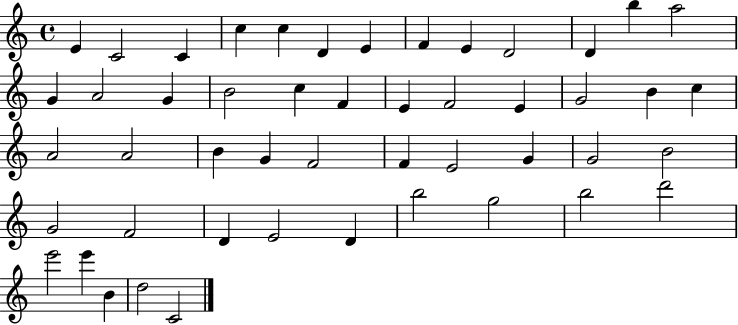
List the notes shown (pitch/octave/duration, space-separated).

E4/q C4/h C4/q C5/q C5/q D4/q E4/q F4/q E4/q D4/h D4/q B5/q A5/h G4/q A4/h G4/q B4/h C5/q F4/q E4/q F4/h E4/q G4/h B4/q C5/q A4/h A4/h B4/q G4/q F4/h F4/q E4/h G4/q G4/h B4/h G4/h F4/h D4/q E4/h D4/q B5/h G5/h B5/h D6/h E6/h E6/q B4/q D5/h C4/h